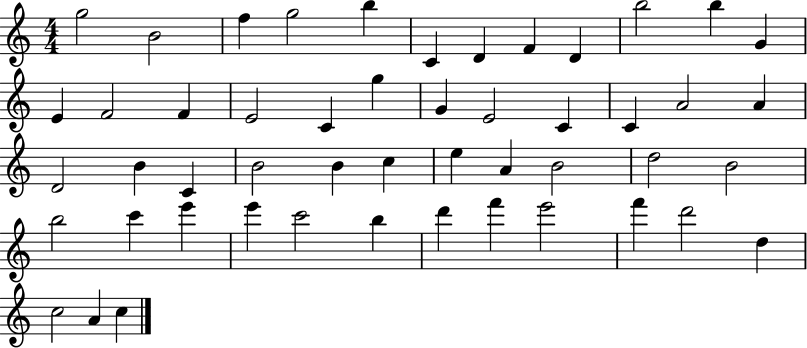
X:1
T:
M:4/4
L:1/8
K:C
g4 B4 | f2 g4 b2 | C2 D2 F2 D2 | b4 b2 G2 |
E2 F4 F2 | E4 C2 g2 | G2 E4 C2 | C2 A4 A2 |
D4 B2 C2 | B4 B2 c2 | e2 A2 B4 | d4 B4 |
b4 c'2 e'2 | e'2 c'4 b2 | d'2 f'2 e'4 | f'2 d'4 d2 |
c4 A2 c2 |]